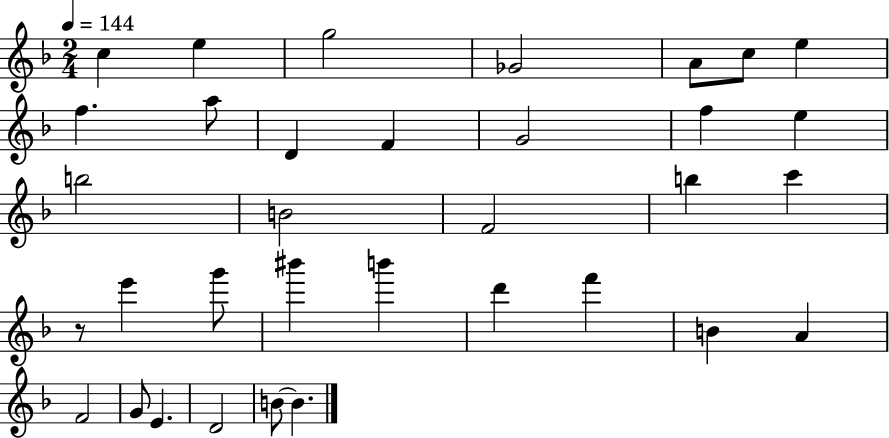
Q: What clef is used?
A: treble